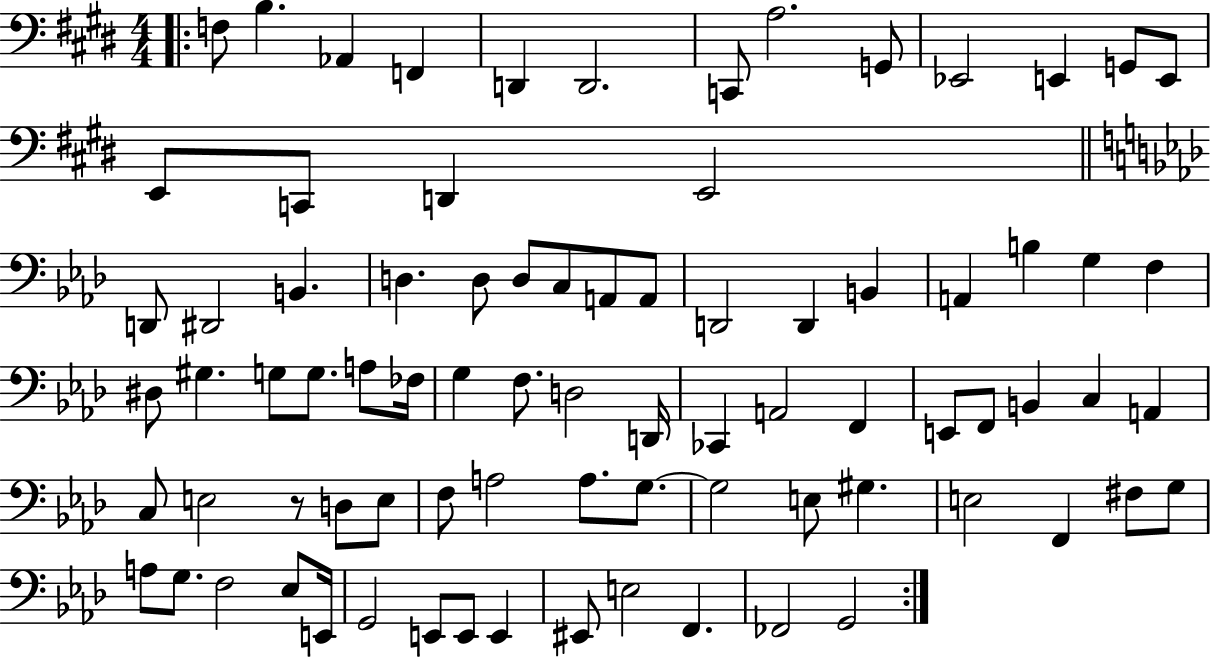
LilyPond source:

{
  \clef bass
  \numericTimeSignature
  \time 4/4
  \key e \major
  \repeat volta 2 { \bar ".|:" f8 b4. aes,4 f,4 | d,4 d,2. | c,8 a2. g,8 | ees,2 e,4 g,8 e,8 | \break e,8 c,8 d,4 e,2 | \bar "||" \break \key aes \major d,8 dis,2 b,4. | d4. d8 d8 c8 a,8 a,8 | d,2 d,4 b,4 | a,4 b4 g4 f4 | \break dis8 gis4. g8 g8. a8 fes16 | g4 f8. d2 d,16 | ces,4 a,2 f,4 | e,8 f,8 b,4 c4 a,4 | \break c8 e2 r8 d8 e8 | f8 a2 a8. g8.~ | g2 e8 gis4. | e2 f,4 fis8 g8 | \break a8 g8. f2 ees8 e,16 | g,2 e,8 e,8 e,4 | eis,8 e2 f,4. | fes,2 g,2 | \break }
}